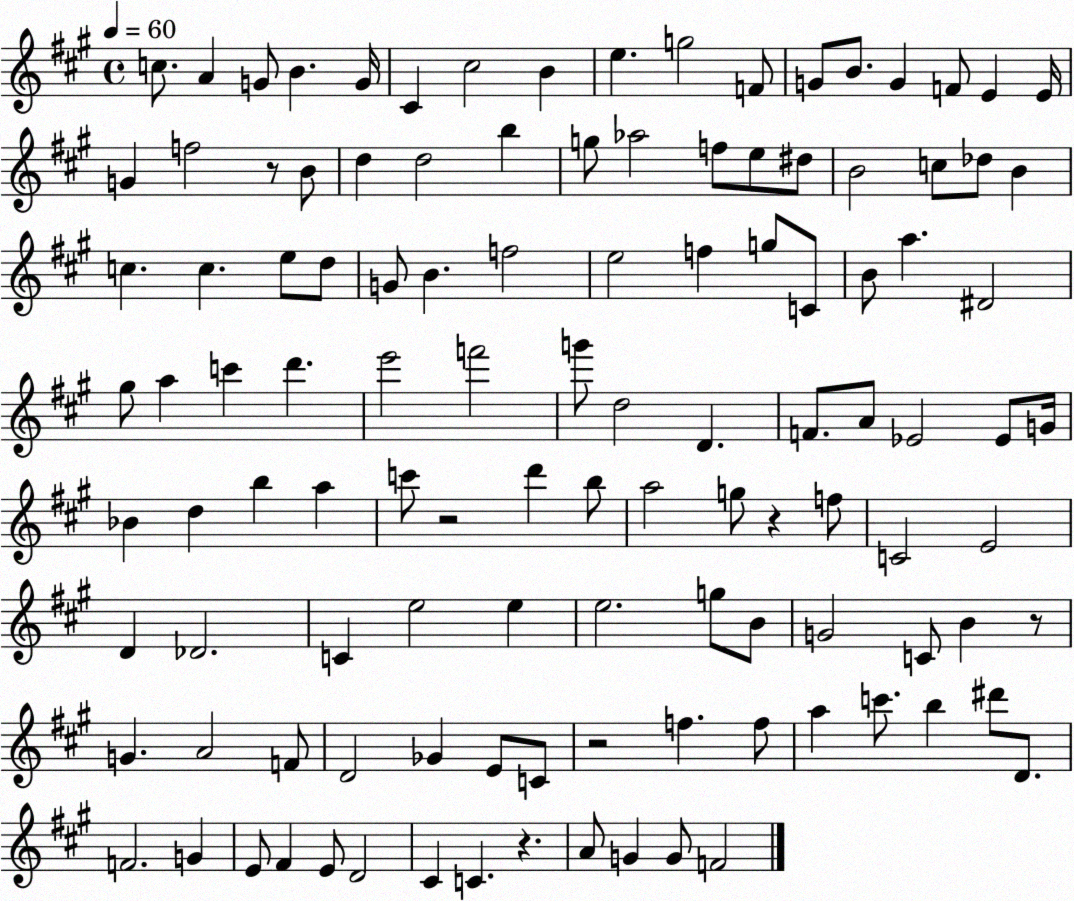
X:1
T:
M:C
L:1/8
Q:1/4=60
K:A
=c3/2 A2 =G B3 =G/2 | C2 c4 B2 | e3 =g4 =F | =G B3/2 =G2 =F E2 E/2 |
=G2 =f4 z B | d2 d4 b2 | =g _a4 =f e ^d | B4 =c _d B2 |
=c3 =c3 e d | =G B3 =f4 | e4 =f2 =g =C | B a3 ^D4 |
g a2 =c'2 d'3 | e'4 =f'4 | =g' d4 D3 | =F3/2 A _E4 _E =G/2 |
_B2 d2 =b2 a2 | =c' z4 d'2 b | a4 =g z2 =f | =C4 E4 |
D2 _D6 | =C2 e4 e2 | e6 =g B | =G4 =C B2 z |
=G3 A4 =F | D4 _G2 E =C | z4 =f3 =f | a2 =c'3/2 b2 ^d' =D3/2 |
=F6 =G2 | E F2 E D4 | C2 =C3 z3 | A =G2 =G =F4 |]